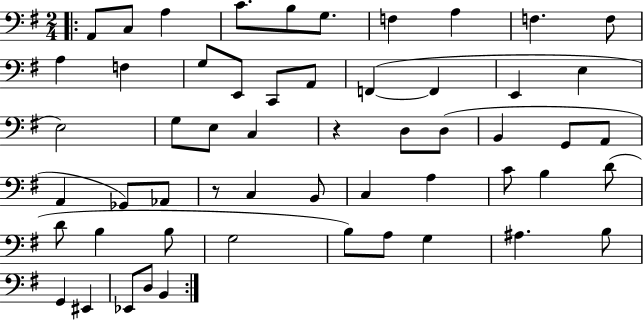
{
  \clef bass
  \numericTimeSignature
  \time 2/4
  \key g \major
  \repeat volta 2 { \bar ".|:" a,8 c8 a4 | c'8. b8 g8. | f4 a4 | f4. f8 | \break a4 f4 | g8 e,8 c,8 a,8 | f,4~( f,4 | e,4 e4 | \break e2) | g8 e8 c4 | r4 d8 d8( | b,4 g,8 a,8 | \break a,4 ges,8) aes,8 | r8 c4 b,8 | c4 a4 | c'8 b4 d'8( | \break d'8 b4 b8 | g2 | b8) a8 g4 | ais4. b8 | \break g,4 eis,4 | ees,8 d8 b,4 | }
}